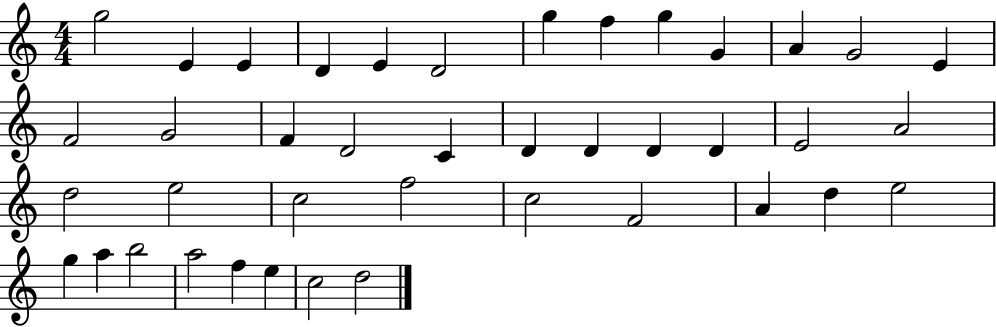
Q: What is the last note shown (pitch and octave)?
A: D5